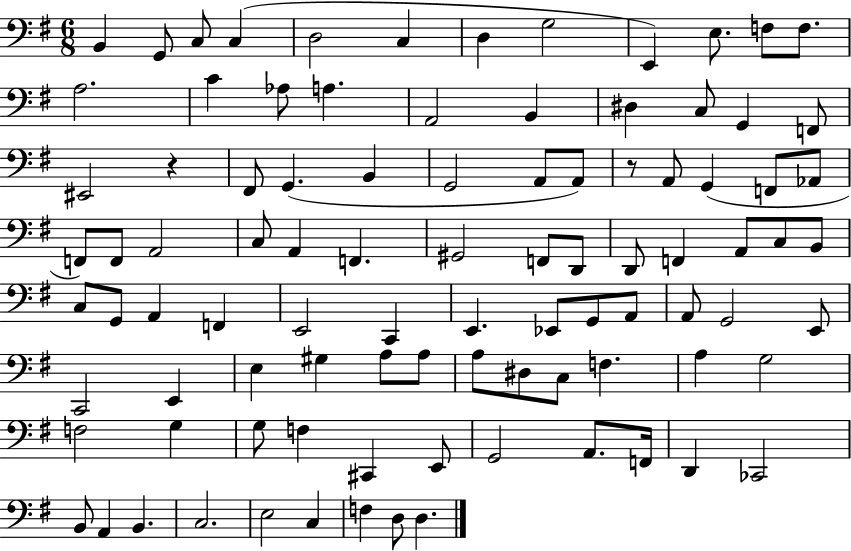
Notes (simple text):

B2/q G2/e C3/e C3/q D3/h C3/q D3/q G3/h E2/q E3/e. F3/e F3/e. A3/h. C4/q Ab3/e A3/q. A2/h B2/q D#3/q C3/e G2/q F2/e E#2/h R/q F#2/e G2/q. B2/q G2/h A2/e A2/e R/e A2/e G2/q F2/e Ab2/e F2/e F2/e A2/h C3/e A2/q F2/q. G#2/h F2/e D2/e D2/e F2/q A2/e C3/e B2/e C3/e G2/e A2/q F2/q E2/h C2/q E2/q. Eb2/e G2/e A2/e A2/e G2/h E2/e C2/h E2/q E3/q G#3/q A3/e A3/e A3/e D#3/e C3/e F3/q. A3/q G3/h F3/h G3/q G3/e F3/q C#2/q E2/e G2/h A2/e. F2/s D2/q Cb2/h B2/e A2/q B2/q. C3/h. E3/h C3/q F3/q D3/e D3/q.